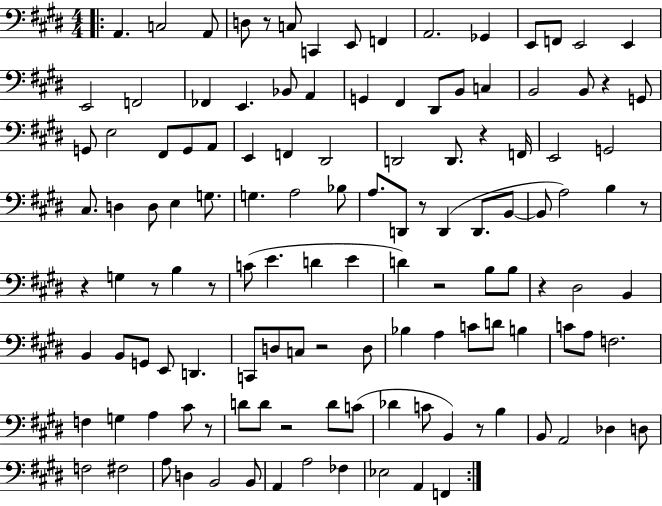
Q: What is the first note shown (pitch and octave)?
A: A2